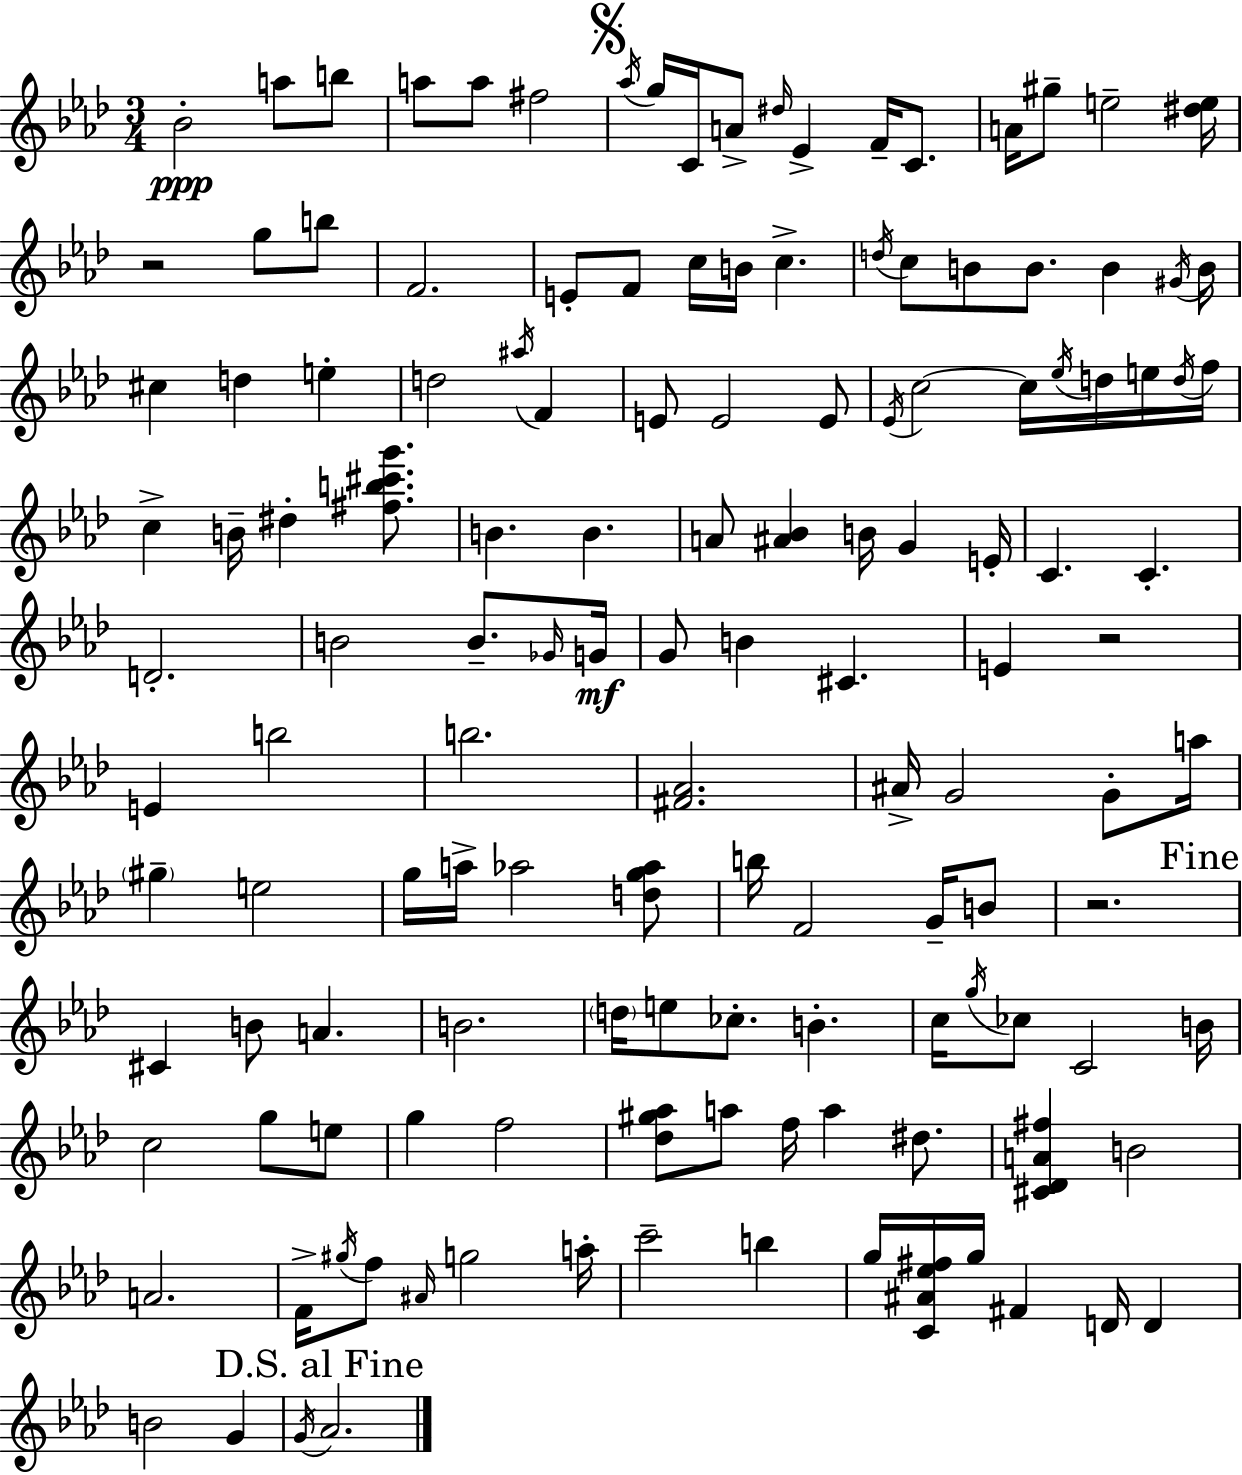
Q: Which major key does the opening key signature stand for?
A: Ab major